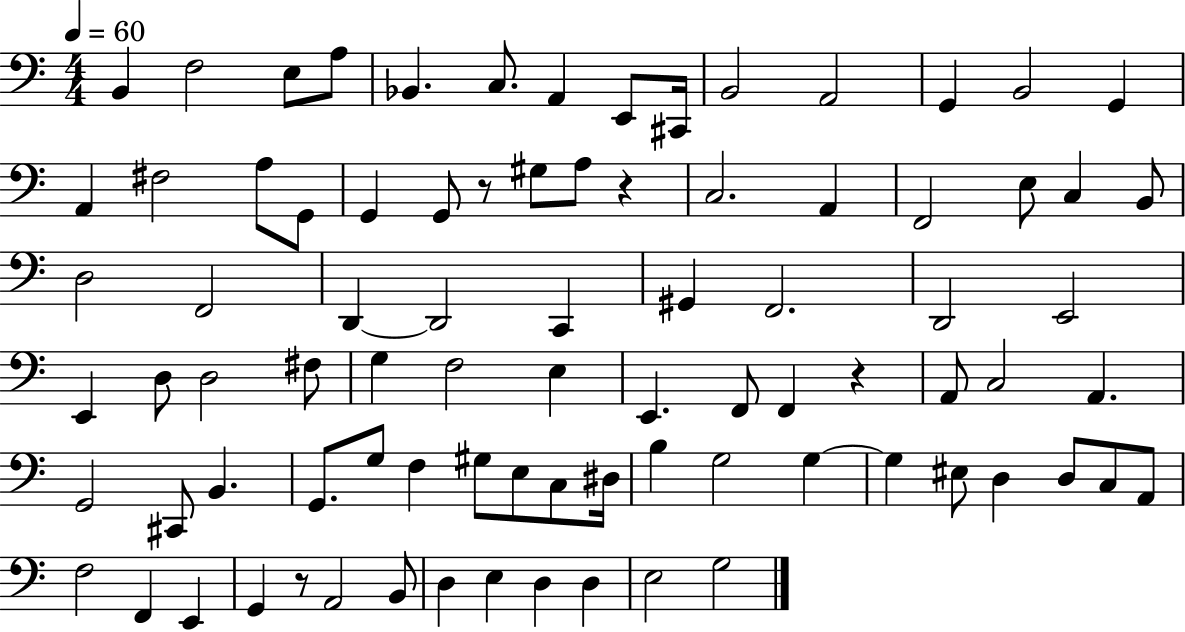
{
  \clef bass
  \numericTimeSignature
  \time 4/4
  \key c \major
  \tempo 4 = 60
  b,4 f2 e8 a8 | bes,4. c8. a,4 e,8 cis,16 | b,2 a,2 | g,4 b,2 g,4 | \break a,4 fis2 a8 g,8 | g,4 g,8 r8 gis8 a8 r4 | c2. a,4 | f,2 e8 c4 b,8 | \break d2 f,2 | d,4~ d,2 c,4 | gis,4 f,2. | d,2 e,2 | \break e,4 d8 d2 fis8 | g4 f2 e4 | e,4. f,8 f,4 r4 | a,8 c2 a,4. | \break g,2 cis,8 b,4. | g,8. g8 f4 gis8 e8 c8 dis16 | b4 g2 g4~ | g4 eis8 d4 d8 c8 a,8 | \break f2 f,4 e,4 | g,4 r8 a,2 b,8 | d4 e4 d4 d4 | e2 g2 | \break \bar "|."
}